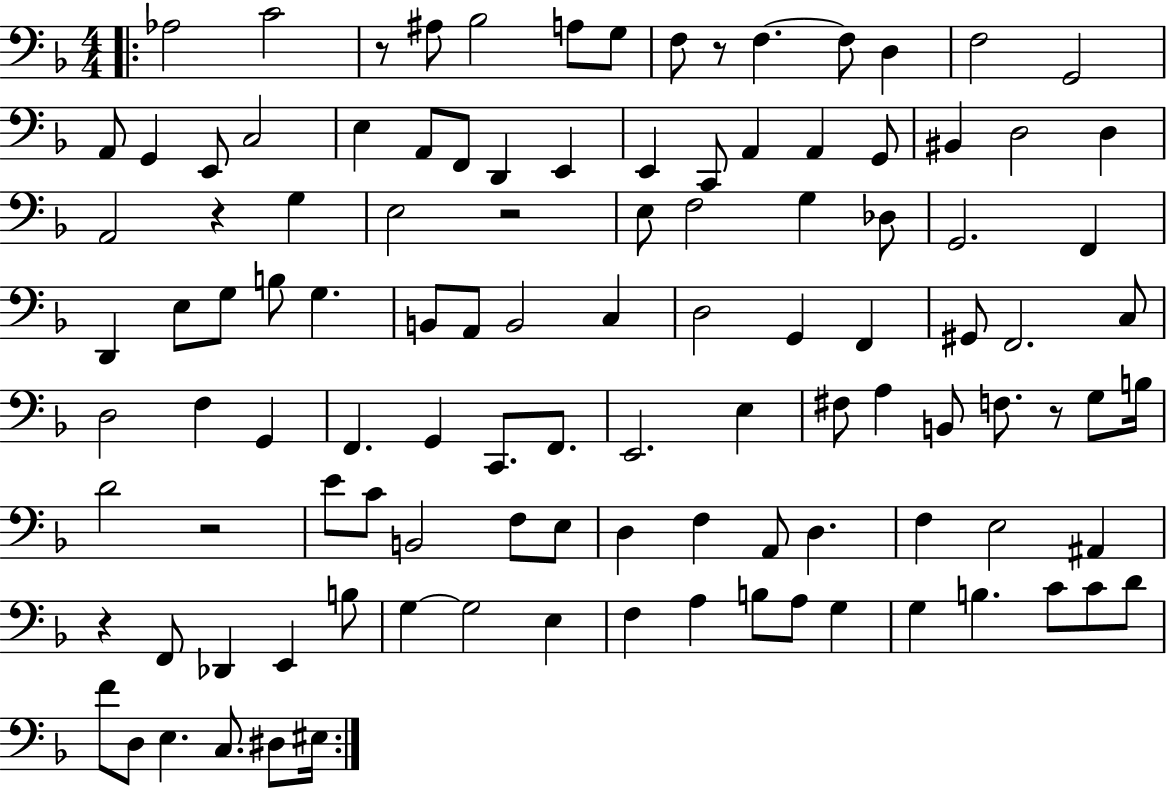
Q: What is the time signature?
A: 4/4